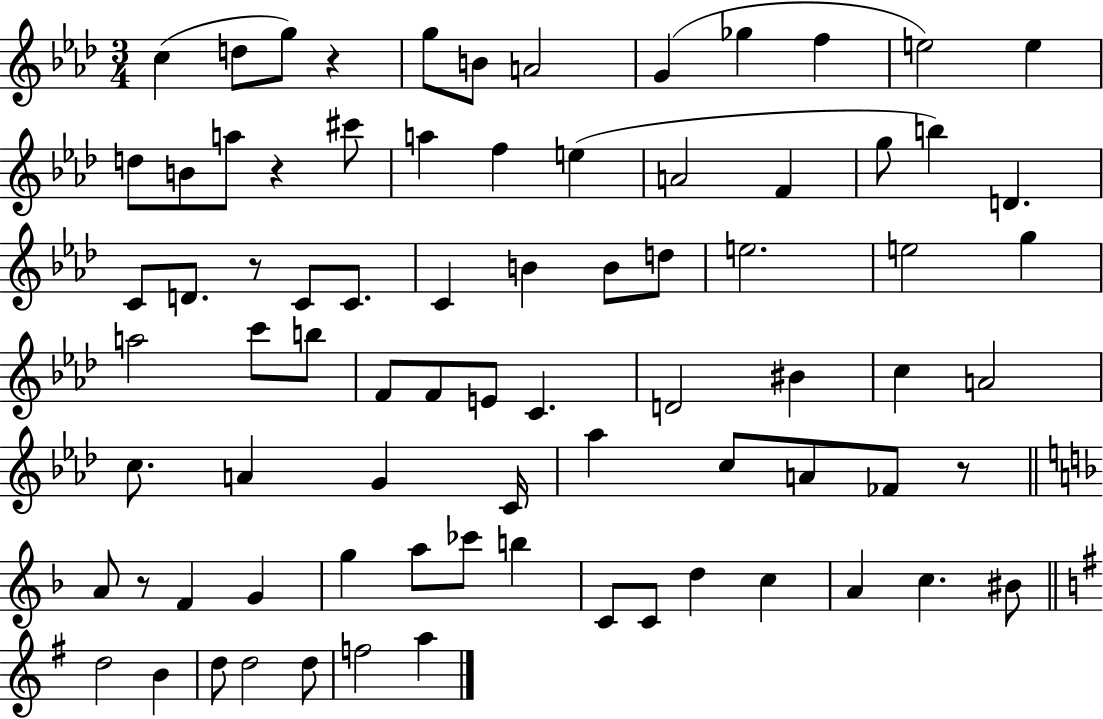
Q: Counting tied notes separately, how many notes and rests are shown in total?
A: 79